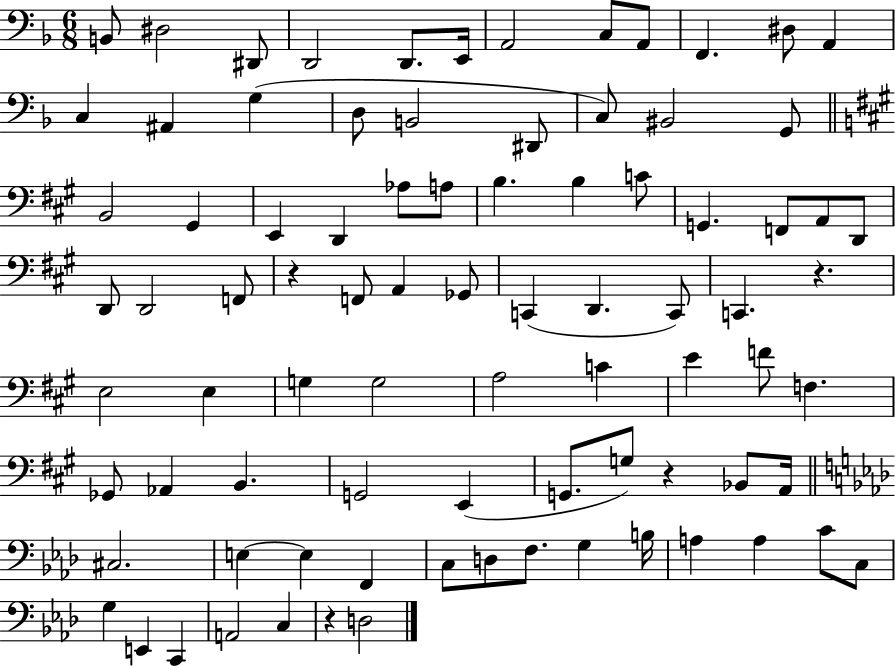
{
  \clef bass
  \numericTimeSignature
  \time 6/8
  \key f \major
  b,8 dis2 dis,8 | d,2 d,8. e,16 | a,2 c8 a,8 | f,4. dis8 a,4 | \break c4 ais,4 g4( | d8 b,2 dis,8 | c8) bis,2 g,8 | \bar "||" \break \key a \major b,2 gis,4 | e,4 d,4 aes8 a8 | b4. b4 c'8 | g,4. f,8 a,8 d,8 | \break d,8 d,2 f,8 | r4 f,8 a,4 ges,8 | c,4( d,4. c,8) | c,4. r4. | \break e2 e4 | g4 g2 | a2 c'4 | e'4 f'8 f4. | \break ges,8 aes,4 b,4. | g,2 e,4( | g,8. g8) r4 bes,8 a,16 | \bar "||" \break \key f \minor cis2. | e4~ e4 f,4 | c8 d8 f8. g4 b16 | a4 a4 c'8 c8 | \break g4 e,4 c,4 | a,2 c4 | r4 d2 | \bar "|."
}